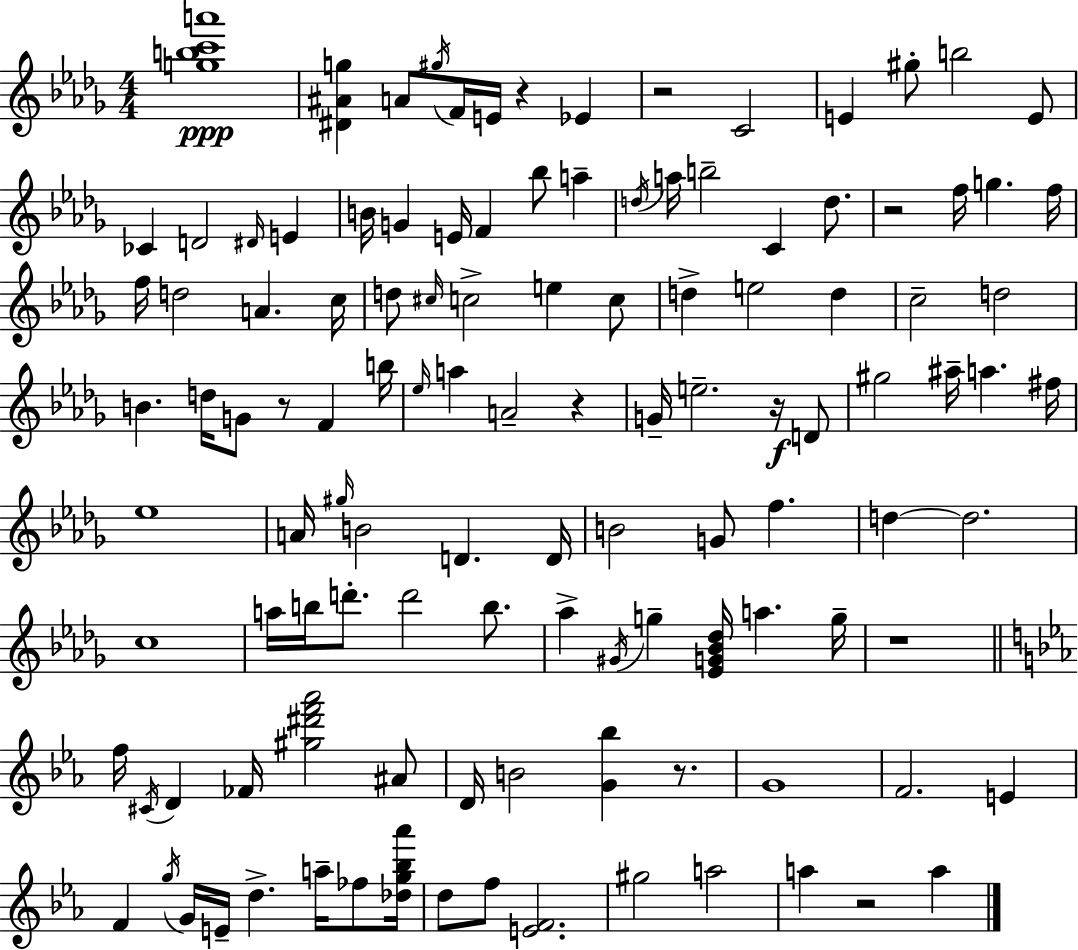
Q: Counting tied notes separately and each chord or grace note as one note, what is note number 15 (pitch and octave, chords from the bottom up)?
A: D#4